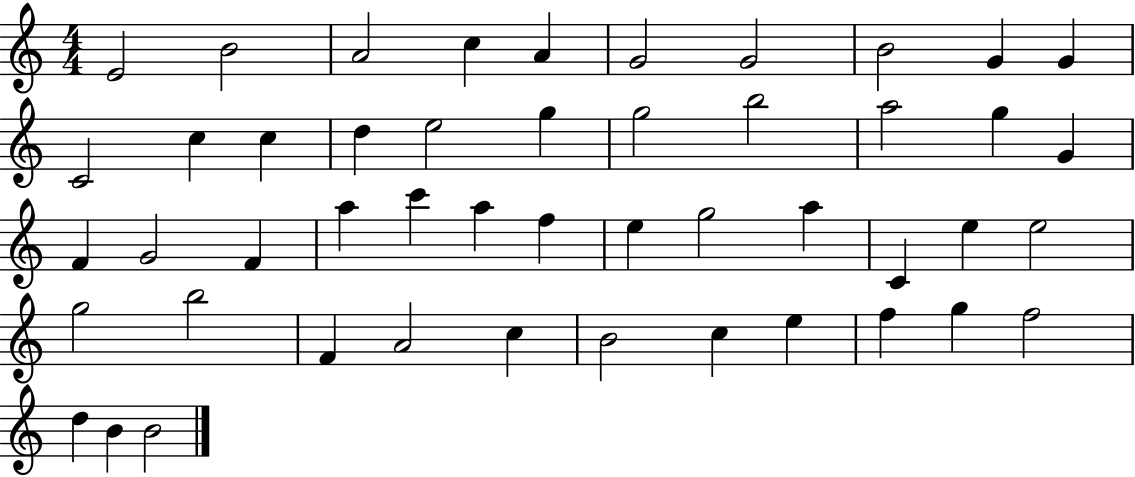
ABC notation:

X:1
T:
M:4/4
L:1/8
K:C
E4 B4 | A4 c2 A2 | G4 G4 | B4 G2 G2 |
C4 c2 c2 | d2 e4 g2 | g4 b4 | a4 g2 G2 |
F2 G4 F2 | a2 c'2 a2 f2 | e2 g4 a2 | C2 e2 e4 |
g4 b4 | F2 A4 c2 | B4 c2 e2 | f2 g2 f4 |
d2 B2 B4 |]